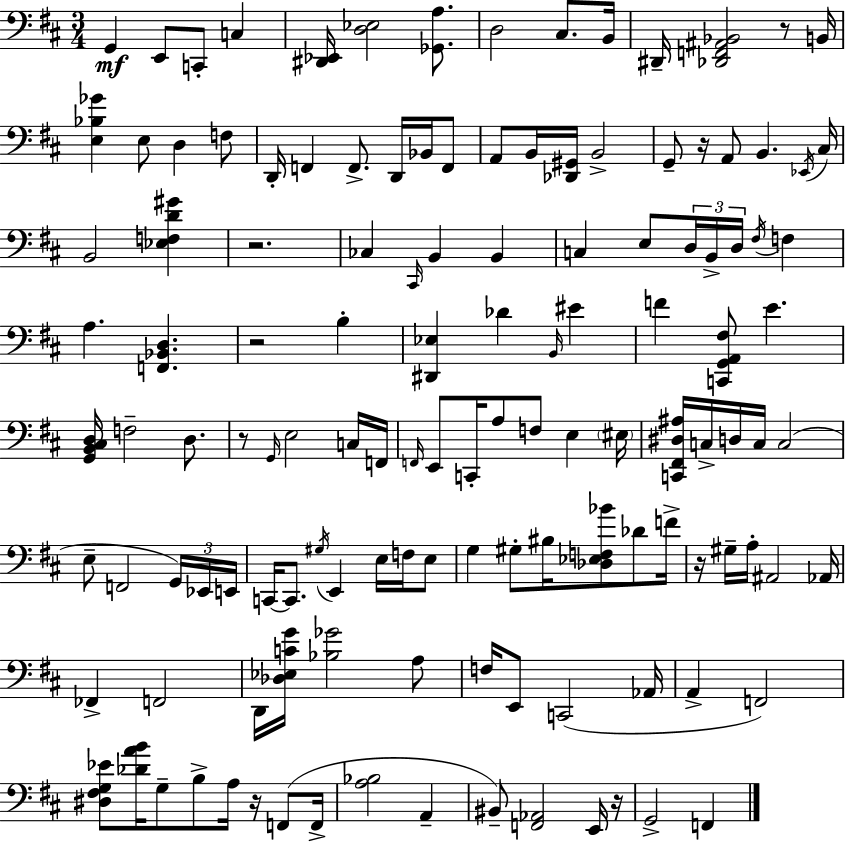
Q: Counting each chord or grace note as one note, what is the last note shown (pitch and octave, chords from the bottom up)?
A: F2